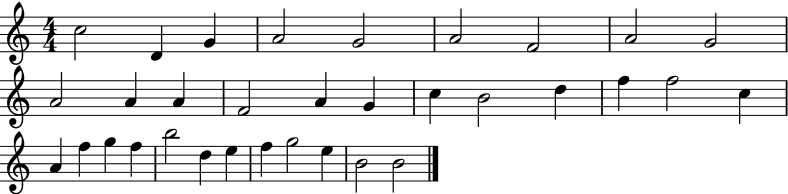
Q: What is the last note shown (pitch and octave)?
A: B4